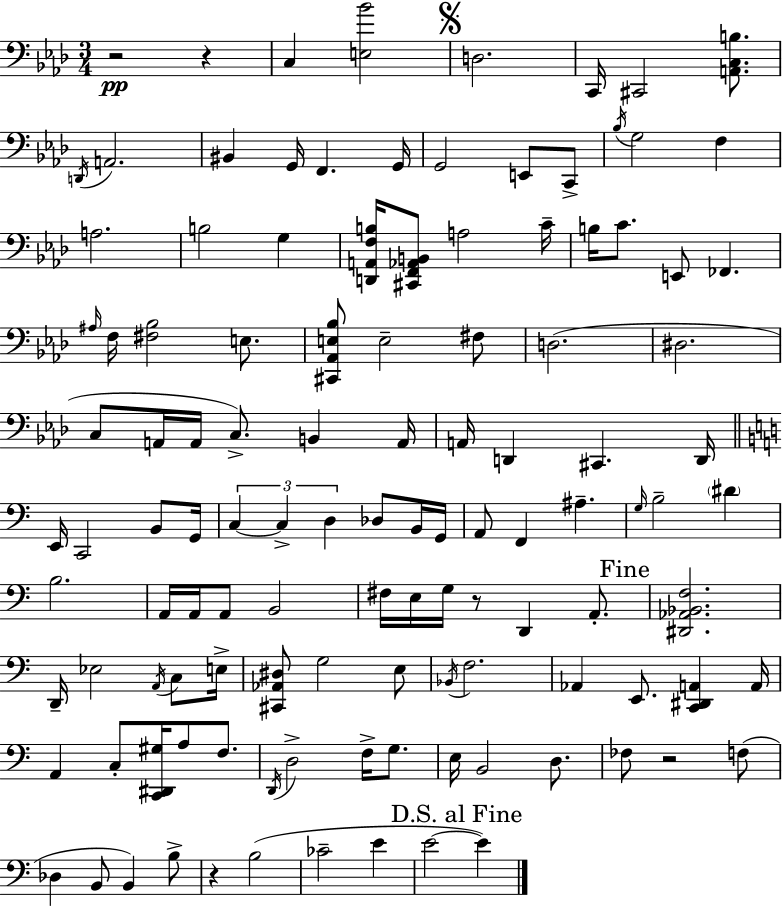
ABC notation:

X:1
T:
M:3/4
L:1/8
K:Fm clef=bass
!pp!z4 z2 | C,2 [=E,B]4 !segno!| =D,6 | C,,/2 ^C,,4 [=A,,=C,=B,]3/2 |
{/=D,,/2} =A,,6 | ^B,,2 G,,/2 F,,3 G,,/2 | G,,4 =E,, !accent!C,, | {/B,/2} G,4 F,2 |
=A,6 | =B,4 G,2 | [=D,,=A,,F,=B,]/2 [^C,,F,,_A,,=B,,] =A,4 !tenuto!=C/2 | =B,/2 C3/2 =E,, _F,,3 |
{^A,/2} F,/2 [^F,B,]4 =E,3/2 | [^C,,A,,=E,B,] !tenuto!=E,4 ^F, | (=D,6 | ^D,6 |
C, =A,,/2 =A,,/2 !accent!C,3/2) =B,,2 =A,,/2 | =A,,/2 =D,,2 ^C,,3 =D,,/2 ||
K:C clef=bass
E,,/2 C,,4 B,, G,,/2 | (3C,2- !accent!C,2 D,2 _D, B,,/2 G,,/2 | A,, F,,2 !tenuto!^A,3 | {G,/2} !tenuto!B,4 ^D2 |
B,6 | A,,/2 A,,/2 A,, B,,4 | ^F,/2 E,/2 G,/2 z D,,2 .A,,3/2 "^Fine"| [^D,,_A,,_B,,F,]6 |
!tenuto!D,,/2 _E,4 {/A,,/2} C, !accent!=E,/2 | [^C,,_A,,^D,] G,4 E, | {/_B,,/2} F,6 | _A,,2 E,,3/2 [C,,^D,,=A,,]2 =A,,/2 |
A,,2 .C, [C,,^D,,^G,]/2 A, F,3/2 | {/D,,/2} !accent!D,4 !accent!F,/2 G,3/2 | E,/2 B,,4 D,3/2 | _F, z4 (=F, |
_D,2 B,, B,,2) !accent!B, | z2 (B,4 | !tenuto!_C4 E2 | E4- E2) "^D.S. al Fine"|]